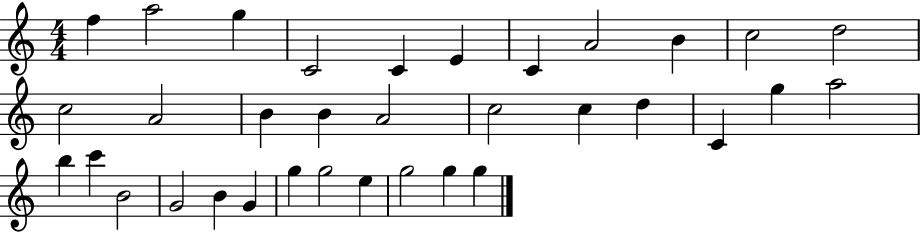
X:1
T:
M:4/4
L:1/8
K:C
f2 a4 g2 | C4 C2 E2 | C2 A4 B2 | c4 d4 |
c4 A4 | B2 B2 A4 | c4 c2 d2 | C2 g2 a4 |
b2 c'2 B4 | G4 B2 G2 | g2 g4 e2 | g4 g2 g2 |]